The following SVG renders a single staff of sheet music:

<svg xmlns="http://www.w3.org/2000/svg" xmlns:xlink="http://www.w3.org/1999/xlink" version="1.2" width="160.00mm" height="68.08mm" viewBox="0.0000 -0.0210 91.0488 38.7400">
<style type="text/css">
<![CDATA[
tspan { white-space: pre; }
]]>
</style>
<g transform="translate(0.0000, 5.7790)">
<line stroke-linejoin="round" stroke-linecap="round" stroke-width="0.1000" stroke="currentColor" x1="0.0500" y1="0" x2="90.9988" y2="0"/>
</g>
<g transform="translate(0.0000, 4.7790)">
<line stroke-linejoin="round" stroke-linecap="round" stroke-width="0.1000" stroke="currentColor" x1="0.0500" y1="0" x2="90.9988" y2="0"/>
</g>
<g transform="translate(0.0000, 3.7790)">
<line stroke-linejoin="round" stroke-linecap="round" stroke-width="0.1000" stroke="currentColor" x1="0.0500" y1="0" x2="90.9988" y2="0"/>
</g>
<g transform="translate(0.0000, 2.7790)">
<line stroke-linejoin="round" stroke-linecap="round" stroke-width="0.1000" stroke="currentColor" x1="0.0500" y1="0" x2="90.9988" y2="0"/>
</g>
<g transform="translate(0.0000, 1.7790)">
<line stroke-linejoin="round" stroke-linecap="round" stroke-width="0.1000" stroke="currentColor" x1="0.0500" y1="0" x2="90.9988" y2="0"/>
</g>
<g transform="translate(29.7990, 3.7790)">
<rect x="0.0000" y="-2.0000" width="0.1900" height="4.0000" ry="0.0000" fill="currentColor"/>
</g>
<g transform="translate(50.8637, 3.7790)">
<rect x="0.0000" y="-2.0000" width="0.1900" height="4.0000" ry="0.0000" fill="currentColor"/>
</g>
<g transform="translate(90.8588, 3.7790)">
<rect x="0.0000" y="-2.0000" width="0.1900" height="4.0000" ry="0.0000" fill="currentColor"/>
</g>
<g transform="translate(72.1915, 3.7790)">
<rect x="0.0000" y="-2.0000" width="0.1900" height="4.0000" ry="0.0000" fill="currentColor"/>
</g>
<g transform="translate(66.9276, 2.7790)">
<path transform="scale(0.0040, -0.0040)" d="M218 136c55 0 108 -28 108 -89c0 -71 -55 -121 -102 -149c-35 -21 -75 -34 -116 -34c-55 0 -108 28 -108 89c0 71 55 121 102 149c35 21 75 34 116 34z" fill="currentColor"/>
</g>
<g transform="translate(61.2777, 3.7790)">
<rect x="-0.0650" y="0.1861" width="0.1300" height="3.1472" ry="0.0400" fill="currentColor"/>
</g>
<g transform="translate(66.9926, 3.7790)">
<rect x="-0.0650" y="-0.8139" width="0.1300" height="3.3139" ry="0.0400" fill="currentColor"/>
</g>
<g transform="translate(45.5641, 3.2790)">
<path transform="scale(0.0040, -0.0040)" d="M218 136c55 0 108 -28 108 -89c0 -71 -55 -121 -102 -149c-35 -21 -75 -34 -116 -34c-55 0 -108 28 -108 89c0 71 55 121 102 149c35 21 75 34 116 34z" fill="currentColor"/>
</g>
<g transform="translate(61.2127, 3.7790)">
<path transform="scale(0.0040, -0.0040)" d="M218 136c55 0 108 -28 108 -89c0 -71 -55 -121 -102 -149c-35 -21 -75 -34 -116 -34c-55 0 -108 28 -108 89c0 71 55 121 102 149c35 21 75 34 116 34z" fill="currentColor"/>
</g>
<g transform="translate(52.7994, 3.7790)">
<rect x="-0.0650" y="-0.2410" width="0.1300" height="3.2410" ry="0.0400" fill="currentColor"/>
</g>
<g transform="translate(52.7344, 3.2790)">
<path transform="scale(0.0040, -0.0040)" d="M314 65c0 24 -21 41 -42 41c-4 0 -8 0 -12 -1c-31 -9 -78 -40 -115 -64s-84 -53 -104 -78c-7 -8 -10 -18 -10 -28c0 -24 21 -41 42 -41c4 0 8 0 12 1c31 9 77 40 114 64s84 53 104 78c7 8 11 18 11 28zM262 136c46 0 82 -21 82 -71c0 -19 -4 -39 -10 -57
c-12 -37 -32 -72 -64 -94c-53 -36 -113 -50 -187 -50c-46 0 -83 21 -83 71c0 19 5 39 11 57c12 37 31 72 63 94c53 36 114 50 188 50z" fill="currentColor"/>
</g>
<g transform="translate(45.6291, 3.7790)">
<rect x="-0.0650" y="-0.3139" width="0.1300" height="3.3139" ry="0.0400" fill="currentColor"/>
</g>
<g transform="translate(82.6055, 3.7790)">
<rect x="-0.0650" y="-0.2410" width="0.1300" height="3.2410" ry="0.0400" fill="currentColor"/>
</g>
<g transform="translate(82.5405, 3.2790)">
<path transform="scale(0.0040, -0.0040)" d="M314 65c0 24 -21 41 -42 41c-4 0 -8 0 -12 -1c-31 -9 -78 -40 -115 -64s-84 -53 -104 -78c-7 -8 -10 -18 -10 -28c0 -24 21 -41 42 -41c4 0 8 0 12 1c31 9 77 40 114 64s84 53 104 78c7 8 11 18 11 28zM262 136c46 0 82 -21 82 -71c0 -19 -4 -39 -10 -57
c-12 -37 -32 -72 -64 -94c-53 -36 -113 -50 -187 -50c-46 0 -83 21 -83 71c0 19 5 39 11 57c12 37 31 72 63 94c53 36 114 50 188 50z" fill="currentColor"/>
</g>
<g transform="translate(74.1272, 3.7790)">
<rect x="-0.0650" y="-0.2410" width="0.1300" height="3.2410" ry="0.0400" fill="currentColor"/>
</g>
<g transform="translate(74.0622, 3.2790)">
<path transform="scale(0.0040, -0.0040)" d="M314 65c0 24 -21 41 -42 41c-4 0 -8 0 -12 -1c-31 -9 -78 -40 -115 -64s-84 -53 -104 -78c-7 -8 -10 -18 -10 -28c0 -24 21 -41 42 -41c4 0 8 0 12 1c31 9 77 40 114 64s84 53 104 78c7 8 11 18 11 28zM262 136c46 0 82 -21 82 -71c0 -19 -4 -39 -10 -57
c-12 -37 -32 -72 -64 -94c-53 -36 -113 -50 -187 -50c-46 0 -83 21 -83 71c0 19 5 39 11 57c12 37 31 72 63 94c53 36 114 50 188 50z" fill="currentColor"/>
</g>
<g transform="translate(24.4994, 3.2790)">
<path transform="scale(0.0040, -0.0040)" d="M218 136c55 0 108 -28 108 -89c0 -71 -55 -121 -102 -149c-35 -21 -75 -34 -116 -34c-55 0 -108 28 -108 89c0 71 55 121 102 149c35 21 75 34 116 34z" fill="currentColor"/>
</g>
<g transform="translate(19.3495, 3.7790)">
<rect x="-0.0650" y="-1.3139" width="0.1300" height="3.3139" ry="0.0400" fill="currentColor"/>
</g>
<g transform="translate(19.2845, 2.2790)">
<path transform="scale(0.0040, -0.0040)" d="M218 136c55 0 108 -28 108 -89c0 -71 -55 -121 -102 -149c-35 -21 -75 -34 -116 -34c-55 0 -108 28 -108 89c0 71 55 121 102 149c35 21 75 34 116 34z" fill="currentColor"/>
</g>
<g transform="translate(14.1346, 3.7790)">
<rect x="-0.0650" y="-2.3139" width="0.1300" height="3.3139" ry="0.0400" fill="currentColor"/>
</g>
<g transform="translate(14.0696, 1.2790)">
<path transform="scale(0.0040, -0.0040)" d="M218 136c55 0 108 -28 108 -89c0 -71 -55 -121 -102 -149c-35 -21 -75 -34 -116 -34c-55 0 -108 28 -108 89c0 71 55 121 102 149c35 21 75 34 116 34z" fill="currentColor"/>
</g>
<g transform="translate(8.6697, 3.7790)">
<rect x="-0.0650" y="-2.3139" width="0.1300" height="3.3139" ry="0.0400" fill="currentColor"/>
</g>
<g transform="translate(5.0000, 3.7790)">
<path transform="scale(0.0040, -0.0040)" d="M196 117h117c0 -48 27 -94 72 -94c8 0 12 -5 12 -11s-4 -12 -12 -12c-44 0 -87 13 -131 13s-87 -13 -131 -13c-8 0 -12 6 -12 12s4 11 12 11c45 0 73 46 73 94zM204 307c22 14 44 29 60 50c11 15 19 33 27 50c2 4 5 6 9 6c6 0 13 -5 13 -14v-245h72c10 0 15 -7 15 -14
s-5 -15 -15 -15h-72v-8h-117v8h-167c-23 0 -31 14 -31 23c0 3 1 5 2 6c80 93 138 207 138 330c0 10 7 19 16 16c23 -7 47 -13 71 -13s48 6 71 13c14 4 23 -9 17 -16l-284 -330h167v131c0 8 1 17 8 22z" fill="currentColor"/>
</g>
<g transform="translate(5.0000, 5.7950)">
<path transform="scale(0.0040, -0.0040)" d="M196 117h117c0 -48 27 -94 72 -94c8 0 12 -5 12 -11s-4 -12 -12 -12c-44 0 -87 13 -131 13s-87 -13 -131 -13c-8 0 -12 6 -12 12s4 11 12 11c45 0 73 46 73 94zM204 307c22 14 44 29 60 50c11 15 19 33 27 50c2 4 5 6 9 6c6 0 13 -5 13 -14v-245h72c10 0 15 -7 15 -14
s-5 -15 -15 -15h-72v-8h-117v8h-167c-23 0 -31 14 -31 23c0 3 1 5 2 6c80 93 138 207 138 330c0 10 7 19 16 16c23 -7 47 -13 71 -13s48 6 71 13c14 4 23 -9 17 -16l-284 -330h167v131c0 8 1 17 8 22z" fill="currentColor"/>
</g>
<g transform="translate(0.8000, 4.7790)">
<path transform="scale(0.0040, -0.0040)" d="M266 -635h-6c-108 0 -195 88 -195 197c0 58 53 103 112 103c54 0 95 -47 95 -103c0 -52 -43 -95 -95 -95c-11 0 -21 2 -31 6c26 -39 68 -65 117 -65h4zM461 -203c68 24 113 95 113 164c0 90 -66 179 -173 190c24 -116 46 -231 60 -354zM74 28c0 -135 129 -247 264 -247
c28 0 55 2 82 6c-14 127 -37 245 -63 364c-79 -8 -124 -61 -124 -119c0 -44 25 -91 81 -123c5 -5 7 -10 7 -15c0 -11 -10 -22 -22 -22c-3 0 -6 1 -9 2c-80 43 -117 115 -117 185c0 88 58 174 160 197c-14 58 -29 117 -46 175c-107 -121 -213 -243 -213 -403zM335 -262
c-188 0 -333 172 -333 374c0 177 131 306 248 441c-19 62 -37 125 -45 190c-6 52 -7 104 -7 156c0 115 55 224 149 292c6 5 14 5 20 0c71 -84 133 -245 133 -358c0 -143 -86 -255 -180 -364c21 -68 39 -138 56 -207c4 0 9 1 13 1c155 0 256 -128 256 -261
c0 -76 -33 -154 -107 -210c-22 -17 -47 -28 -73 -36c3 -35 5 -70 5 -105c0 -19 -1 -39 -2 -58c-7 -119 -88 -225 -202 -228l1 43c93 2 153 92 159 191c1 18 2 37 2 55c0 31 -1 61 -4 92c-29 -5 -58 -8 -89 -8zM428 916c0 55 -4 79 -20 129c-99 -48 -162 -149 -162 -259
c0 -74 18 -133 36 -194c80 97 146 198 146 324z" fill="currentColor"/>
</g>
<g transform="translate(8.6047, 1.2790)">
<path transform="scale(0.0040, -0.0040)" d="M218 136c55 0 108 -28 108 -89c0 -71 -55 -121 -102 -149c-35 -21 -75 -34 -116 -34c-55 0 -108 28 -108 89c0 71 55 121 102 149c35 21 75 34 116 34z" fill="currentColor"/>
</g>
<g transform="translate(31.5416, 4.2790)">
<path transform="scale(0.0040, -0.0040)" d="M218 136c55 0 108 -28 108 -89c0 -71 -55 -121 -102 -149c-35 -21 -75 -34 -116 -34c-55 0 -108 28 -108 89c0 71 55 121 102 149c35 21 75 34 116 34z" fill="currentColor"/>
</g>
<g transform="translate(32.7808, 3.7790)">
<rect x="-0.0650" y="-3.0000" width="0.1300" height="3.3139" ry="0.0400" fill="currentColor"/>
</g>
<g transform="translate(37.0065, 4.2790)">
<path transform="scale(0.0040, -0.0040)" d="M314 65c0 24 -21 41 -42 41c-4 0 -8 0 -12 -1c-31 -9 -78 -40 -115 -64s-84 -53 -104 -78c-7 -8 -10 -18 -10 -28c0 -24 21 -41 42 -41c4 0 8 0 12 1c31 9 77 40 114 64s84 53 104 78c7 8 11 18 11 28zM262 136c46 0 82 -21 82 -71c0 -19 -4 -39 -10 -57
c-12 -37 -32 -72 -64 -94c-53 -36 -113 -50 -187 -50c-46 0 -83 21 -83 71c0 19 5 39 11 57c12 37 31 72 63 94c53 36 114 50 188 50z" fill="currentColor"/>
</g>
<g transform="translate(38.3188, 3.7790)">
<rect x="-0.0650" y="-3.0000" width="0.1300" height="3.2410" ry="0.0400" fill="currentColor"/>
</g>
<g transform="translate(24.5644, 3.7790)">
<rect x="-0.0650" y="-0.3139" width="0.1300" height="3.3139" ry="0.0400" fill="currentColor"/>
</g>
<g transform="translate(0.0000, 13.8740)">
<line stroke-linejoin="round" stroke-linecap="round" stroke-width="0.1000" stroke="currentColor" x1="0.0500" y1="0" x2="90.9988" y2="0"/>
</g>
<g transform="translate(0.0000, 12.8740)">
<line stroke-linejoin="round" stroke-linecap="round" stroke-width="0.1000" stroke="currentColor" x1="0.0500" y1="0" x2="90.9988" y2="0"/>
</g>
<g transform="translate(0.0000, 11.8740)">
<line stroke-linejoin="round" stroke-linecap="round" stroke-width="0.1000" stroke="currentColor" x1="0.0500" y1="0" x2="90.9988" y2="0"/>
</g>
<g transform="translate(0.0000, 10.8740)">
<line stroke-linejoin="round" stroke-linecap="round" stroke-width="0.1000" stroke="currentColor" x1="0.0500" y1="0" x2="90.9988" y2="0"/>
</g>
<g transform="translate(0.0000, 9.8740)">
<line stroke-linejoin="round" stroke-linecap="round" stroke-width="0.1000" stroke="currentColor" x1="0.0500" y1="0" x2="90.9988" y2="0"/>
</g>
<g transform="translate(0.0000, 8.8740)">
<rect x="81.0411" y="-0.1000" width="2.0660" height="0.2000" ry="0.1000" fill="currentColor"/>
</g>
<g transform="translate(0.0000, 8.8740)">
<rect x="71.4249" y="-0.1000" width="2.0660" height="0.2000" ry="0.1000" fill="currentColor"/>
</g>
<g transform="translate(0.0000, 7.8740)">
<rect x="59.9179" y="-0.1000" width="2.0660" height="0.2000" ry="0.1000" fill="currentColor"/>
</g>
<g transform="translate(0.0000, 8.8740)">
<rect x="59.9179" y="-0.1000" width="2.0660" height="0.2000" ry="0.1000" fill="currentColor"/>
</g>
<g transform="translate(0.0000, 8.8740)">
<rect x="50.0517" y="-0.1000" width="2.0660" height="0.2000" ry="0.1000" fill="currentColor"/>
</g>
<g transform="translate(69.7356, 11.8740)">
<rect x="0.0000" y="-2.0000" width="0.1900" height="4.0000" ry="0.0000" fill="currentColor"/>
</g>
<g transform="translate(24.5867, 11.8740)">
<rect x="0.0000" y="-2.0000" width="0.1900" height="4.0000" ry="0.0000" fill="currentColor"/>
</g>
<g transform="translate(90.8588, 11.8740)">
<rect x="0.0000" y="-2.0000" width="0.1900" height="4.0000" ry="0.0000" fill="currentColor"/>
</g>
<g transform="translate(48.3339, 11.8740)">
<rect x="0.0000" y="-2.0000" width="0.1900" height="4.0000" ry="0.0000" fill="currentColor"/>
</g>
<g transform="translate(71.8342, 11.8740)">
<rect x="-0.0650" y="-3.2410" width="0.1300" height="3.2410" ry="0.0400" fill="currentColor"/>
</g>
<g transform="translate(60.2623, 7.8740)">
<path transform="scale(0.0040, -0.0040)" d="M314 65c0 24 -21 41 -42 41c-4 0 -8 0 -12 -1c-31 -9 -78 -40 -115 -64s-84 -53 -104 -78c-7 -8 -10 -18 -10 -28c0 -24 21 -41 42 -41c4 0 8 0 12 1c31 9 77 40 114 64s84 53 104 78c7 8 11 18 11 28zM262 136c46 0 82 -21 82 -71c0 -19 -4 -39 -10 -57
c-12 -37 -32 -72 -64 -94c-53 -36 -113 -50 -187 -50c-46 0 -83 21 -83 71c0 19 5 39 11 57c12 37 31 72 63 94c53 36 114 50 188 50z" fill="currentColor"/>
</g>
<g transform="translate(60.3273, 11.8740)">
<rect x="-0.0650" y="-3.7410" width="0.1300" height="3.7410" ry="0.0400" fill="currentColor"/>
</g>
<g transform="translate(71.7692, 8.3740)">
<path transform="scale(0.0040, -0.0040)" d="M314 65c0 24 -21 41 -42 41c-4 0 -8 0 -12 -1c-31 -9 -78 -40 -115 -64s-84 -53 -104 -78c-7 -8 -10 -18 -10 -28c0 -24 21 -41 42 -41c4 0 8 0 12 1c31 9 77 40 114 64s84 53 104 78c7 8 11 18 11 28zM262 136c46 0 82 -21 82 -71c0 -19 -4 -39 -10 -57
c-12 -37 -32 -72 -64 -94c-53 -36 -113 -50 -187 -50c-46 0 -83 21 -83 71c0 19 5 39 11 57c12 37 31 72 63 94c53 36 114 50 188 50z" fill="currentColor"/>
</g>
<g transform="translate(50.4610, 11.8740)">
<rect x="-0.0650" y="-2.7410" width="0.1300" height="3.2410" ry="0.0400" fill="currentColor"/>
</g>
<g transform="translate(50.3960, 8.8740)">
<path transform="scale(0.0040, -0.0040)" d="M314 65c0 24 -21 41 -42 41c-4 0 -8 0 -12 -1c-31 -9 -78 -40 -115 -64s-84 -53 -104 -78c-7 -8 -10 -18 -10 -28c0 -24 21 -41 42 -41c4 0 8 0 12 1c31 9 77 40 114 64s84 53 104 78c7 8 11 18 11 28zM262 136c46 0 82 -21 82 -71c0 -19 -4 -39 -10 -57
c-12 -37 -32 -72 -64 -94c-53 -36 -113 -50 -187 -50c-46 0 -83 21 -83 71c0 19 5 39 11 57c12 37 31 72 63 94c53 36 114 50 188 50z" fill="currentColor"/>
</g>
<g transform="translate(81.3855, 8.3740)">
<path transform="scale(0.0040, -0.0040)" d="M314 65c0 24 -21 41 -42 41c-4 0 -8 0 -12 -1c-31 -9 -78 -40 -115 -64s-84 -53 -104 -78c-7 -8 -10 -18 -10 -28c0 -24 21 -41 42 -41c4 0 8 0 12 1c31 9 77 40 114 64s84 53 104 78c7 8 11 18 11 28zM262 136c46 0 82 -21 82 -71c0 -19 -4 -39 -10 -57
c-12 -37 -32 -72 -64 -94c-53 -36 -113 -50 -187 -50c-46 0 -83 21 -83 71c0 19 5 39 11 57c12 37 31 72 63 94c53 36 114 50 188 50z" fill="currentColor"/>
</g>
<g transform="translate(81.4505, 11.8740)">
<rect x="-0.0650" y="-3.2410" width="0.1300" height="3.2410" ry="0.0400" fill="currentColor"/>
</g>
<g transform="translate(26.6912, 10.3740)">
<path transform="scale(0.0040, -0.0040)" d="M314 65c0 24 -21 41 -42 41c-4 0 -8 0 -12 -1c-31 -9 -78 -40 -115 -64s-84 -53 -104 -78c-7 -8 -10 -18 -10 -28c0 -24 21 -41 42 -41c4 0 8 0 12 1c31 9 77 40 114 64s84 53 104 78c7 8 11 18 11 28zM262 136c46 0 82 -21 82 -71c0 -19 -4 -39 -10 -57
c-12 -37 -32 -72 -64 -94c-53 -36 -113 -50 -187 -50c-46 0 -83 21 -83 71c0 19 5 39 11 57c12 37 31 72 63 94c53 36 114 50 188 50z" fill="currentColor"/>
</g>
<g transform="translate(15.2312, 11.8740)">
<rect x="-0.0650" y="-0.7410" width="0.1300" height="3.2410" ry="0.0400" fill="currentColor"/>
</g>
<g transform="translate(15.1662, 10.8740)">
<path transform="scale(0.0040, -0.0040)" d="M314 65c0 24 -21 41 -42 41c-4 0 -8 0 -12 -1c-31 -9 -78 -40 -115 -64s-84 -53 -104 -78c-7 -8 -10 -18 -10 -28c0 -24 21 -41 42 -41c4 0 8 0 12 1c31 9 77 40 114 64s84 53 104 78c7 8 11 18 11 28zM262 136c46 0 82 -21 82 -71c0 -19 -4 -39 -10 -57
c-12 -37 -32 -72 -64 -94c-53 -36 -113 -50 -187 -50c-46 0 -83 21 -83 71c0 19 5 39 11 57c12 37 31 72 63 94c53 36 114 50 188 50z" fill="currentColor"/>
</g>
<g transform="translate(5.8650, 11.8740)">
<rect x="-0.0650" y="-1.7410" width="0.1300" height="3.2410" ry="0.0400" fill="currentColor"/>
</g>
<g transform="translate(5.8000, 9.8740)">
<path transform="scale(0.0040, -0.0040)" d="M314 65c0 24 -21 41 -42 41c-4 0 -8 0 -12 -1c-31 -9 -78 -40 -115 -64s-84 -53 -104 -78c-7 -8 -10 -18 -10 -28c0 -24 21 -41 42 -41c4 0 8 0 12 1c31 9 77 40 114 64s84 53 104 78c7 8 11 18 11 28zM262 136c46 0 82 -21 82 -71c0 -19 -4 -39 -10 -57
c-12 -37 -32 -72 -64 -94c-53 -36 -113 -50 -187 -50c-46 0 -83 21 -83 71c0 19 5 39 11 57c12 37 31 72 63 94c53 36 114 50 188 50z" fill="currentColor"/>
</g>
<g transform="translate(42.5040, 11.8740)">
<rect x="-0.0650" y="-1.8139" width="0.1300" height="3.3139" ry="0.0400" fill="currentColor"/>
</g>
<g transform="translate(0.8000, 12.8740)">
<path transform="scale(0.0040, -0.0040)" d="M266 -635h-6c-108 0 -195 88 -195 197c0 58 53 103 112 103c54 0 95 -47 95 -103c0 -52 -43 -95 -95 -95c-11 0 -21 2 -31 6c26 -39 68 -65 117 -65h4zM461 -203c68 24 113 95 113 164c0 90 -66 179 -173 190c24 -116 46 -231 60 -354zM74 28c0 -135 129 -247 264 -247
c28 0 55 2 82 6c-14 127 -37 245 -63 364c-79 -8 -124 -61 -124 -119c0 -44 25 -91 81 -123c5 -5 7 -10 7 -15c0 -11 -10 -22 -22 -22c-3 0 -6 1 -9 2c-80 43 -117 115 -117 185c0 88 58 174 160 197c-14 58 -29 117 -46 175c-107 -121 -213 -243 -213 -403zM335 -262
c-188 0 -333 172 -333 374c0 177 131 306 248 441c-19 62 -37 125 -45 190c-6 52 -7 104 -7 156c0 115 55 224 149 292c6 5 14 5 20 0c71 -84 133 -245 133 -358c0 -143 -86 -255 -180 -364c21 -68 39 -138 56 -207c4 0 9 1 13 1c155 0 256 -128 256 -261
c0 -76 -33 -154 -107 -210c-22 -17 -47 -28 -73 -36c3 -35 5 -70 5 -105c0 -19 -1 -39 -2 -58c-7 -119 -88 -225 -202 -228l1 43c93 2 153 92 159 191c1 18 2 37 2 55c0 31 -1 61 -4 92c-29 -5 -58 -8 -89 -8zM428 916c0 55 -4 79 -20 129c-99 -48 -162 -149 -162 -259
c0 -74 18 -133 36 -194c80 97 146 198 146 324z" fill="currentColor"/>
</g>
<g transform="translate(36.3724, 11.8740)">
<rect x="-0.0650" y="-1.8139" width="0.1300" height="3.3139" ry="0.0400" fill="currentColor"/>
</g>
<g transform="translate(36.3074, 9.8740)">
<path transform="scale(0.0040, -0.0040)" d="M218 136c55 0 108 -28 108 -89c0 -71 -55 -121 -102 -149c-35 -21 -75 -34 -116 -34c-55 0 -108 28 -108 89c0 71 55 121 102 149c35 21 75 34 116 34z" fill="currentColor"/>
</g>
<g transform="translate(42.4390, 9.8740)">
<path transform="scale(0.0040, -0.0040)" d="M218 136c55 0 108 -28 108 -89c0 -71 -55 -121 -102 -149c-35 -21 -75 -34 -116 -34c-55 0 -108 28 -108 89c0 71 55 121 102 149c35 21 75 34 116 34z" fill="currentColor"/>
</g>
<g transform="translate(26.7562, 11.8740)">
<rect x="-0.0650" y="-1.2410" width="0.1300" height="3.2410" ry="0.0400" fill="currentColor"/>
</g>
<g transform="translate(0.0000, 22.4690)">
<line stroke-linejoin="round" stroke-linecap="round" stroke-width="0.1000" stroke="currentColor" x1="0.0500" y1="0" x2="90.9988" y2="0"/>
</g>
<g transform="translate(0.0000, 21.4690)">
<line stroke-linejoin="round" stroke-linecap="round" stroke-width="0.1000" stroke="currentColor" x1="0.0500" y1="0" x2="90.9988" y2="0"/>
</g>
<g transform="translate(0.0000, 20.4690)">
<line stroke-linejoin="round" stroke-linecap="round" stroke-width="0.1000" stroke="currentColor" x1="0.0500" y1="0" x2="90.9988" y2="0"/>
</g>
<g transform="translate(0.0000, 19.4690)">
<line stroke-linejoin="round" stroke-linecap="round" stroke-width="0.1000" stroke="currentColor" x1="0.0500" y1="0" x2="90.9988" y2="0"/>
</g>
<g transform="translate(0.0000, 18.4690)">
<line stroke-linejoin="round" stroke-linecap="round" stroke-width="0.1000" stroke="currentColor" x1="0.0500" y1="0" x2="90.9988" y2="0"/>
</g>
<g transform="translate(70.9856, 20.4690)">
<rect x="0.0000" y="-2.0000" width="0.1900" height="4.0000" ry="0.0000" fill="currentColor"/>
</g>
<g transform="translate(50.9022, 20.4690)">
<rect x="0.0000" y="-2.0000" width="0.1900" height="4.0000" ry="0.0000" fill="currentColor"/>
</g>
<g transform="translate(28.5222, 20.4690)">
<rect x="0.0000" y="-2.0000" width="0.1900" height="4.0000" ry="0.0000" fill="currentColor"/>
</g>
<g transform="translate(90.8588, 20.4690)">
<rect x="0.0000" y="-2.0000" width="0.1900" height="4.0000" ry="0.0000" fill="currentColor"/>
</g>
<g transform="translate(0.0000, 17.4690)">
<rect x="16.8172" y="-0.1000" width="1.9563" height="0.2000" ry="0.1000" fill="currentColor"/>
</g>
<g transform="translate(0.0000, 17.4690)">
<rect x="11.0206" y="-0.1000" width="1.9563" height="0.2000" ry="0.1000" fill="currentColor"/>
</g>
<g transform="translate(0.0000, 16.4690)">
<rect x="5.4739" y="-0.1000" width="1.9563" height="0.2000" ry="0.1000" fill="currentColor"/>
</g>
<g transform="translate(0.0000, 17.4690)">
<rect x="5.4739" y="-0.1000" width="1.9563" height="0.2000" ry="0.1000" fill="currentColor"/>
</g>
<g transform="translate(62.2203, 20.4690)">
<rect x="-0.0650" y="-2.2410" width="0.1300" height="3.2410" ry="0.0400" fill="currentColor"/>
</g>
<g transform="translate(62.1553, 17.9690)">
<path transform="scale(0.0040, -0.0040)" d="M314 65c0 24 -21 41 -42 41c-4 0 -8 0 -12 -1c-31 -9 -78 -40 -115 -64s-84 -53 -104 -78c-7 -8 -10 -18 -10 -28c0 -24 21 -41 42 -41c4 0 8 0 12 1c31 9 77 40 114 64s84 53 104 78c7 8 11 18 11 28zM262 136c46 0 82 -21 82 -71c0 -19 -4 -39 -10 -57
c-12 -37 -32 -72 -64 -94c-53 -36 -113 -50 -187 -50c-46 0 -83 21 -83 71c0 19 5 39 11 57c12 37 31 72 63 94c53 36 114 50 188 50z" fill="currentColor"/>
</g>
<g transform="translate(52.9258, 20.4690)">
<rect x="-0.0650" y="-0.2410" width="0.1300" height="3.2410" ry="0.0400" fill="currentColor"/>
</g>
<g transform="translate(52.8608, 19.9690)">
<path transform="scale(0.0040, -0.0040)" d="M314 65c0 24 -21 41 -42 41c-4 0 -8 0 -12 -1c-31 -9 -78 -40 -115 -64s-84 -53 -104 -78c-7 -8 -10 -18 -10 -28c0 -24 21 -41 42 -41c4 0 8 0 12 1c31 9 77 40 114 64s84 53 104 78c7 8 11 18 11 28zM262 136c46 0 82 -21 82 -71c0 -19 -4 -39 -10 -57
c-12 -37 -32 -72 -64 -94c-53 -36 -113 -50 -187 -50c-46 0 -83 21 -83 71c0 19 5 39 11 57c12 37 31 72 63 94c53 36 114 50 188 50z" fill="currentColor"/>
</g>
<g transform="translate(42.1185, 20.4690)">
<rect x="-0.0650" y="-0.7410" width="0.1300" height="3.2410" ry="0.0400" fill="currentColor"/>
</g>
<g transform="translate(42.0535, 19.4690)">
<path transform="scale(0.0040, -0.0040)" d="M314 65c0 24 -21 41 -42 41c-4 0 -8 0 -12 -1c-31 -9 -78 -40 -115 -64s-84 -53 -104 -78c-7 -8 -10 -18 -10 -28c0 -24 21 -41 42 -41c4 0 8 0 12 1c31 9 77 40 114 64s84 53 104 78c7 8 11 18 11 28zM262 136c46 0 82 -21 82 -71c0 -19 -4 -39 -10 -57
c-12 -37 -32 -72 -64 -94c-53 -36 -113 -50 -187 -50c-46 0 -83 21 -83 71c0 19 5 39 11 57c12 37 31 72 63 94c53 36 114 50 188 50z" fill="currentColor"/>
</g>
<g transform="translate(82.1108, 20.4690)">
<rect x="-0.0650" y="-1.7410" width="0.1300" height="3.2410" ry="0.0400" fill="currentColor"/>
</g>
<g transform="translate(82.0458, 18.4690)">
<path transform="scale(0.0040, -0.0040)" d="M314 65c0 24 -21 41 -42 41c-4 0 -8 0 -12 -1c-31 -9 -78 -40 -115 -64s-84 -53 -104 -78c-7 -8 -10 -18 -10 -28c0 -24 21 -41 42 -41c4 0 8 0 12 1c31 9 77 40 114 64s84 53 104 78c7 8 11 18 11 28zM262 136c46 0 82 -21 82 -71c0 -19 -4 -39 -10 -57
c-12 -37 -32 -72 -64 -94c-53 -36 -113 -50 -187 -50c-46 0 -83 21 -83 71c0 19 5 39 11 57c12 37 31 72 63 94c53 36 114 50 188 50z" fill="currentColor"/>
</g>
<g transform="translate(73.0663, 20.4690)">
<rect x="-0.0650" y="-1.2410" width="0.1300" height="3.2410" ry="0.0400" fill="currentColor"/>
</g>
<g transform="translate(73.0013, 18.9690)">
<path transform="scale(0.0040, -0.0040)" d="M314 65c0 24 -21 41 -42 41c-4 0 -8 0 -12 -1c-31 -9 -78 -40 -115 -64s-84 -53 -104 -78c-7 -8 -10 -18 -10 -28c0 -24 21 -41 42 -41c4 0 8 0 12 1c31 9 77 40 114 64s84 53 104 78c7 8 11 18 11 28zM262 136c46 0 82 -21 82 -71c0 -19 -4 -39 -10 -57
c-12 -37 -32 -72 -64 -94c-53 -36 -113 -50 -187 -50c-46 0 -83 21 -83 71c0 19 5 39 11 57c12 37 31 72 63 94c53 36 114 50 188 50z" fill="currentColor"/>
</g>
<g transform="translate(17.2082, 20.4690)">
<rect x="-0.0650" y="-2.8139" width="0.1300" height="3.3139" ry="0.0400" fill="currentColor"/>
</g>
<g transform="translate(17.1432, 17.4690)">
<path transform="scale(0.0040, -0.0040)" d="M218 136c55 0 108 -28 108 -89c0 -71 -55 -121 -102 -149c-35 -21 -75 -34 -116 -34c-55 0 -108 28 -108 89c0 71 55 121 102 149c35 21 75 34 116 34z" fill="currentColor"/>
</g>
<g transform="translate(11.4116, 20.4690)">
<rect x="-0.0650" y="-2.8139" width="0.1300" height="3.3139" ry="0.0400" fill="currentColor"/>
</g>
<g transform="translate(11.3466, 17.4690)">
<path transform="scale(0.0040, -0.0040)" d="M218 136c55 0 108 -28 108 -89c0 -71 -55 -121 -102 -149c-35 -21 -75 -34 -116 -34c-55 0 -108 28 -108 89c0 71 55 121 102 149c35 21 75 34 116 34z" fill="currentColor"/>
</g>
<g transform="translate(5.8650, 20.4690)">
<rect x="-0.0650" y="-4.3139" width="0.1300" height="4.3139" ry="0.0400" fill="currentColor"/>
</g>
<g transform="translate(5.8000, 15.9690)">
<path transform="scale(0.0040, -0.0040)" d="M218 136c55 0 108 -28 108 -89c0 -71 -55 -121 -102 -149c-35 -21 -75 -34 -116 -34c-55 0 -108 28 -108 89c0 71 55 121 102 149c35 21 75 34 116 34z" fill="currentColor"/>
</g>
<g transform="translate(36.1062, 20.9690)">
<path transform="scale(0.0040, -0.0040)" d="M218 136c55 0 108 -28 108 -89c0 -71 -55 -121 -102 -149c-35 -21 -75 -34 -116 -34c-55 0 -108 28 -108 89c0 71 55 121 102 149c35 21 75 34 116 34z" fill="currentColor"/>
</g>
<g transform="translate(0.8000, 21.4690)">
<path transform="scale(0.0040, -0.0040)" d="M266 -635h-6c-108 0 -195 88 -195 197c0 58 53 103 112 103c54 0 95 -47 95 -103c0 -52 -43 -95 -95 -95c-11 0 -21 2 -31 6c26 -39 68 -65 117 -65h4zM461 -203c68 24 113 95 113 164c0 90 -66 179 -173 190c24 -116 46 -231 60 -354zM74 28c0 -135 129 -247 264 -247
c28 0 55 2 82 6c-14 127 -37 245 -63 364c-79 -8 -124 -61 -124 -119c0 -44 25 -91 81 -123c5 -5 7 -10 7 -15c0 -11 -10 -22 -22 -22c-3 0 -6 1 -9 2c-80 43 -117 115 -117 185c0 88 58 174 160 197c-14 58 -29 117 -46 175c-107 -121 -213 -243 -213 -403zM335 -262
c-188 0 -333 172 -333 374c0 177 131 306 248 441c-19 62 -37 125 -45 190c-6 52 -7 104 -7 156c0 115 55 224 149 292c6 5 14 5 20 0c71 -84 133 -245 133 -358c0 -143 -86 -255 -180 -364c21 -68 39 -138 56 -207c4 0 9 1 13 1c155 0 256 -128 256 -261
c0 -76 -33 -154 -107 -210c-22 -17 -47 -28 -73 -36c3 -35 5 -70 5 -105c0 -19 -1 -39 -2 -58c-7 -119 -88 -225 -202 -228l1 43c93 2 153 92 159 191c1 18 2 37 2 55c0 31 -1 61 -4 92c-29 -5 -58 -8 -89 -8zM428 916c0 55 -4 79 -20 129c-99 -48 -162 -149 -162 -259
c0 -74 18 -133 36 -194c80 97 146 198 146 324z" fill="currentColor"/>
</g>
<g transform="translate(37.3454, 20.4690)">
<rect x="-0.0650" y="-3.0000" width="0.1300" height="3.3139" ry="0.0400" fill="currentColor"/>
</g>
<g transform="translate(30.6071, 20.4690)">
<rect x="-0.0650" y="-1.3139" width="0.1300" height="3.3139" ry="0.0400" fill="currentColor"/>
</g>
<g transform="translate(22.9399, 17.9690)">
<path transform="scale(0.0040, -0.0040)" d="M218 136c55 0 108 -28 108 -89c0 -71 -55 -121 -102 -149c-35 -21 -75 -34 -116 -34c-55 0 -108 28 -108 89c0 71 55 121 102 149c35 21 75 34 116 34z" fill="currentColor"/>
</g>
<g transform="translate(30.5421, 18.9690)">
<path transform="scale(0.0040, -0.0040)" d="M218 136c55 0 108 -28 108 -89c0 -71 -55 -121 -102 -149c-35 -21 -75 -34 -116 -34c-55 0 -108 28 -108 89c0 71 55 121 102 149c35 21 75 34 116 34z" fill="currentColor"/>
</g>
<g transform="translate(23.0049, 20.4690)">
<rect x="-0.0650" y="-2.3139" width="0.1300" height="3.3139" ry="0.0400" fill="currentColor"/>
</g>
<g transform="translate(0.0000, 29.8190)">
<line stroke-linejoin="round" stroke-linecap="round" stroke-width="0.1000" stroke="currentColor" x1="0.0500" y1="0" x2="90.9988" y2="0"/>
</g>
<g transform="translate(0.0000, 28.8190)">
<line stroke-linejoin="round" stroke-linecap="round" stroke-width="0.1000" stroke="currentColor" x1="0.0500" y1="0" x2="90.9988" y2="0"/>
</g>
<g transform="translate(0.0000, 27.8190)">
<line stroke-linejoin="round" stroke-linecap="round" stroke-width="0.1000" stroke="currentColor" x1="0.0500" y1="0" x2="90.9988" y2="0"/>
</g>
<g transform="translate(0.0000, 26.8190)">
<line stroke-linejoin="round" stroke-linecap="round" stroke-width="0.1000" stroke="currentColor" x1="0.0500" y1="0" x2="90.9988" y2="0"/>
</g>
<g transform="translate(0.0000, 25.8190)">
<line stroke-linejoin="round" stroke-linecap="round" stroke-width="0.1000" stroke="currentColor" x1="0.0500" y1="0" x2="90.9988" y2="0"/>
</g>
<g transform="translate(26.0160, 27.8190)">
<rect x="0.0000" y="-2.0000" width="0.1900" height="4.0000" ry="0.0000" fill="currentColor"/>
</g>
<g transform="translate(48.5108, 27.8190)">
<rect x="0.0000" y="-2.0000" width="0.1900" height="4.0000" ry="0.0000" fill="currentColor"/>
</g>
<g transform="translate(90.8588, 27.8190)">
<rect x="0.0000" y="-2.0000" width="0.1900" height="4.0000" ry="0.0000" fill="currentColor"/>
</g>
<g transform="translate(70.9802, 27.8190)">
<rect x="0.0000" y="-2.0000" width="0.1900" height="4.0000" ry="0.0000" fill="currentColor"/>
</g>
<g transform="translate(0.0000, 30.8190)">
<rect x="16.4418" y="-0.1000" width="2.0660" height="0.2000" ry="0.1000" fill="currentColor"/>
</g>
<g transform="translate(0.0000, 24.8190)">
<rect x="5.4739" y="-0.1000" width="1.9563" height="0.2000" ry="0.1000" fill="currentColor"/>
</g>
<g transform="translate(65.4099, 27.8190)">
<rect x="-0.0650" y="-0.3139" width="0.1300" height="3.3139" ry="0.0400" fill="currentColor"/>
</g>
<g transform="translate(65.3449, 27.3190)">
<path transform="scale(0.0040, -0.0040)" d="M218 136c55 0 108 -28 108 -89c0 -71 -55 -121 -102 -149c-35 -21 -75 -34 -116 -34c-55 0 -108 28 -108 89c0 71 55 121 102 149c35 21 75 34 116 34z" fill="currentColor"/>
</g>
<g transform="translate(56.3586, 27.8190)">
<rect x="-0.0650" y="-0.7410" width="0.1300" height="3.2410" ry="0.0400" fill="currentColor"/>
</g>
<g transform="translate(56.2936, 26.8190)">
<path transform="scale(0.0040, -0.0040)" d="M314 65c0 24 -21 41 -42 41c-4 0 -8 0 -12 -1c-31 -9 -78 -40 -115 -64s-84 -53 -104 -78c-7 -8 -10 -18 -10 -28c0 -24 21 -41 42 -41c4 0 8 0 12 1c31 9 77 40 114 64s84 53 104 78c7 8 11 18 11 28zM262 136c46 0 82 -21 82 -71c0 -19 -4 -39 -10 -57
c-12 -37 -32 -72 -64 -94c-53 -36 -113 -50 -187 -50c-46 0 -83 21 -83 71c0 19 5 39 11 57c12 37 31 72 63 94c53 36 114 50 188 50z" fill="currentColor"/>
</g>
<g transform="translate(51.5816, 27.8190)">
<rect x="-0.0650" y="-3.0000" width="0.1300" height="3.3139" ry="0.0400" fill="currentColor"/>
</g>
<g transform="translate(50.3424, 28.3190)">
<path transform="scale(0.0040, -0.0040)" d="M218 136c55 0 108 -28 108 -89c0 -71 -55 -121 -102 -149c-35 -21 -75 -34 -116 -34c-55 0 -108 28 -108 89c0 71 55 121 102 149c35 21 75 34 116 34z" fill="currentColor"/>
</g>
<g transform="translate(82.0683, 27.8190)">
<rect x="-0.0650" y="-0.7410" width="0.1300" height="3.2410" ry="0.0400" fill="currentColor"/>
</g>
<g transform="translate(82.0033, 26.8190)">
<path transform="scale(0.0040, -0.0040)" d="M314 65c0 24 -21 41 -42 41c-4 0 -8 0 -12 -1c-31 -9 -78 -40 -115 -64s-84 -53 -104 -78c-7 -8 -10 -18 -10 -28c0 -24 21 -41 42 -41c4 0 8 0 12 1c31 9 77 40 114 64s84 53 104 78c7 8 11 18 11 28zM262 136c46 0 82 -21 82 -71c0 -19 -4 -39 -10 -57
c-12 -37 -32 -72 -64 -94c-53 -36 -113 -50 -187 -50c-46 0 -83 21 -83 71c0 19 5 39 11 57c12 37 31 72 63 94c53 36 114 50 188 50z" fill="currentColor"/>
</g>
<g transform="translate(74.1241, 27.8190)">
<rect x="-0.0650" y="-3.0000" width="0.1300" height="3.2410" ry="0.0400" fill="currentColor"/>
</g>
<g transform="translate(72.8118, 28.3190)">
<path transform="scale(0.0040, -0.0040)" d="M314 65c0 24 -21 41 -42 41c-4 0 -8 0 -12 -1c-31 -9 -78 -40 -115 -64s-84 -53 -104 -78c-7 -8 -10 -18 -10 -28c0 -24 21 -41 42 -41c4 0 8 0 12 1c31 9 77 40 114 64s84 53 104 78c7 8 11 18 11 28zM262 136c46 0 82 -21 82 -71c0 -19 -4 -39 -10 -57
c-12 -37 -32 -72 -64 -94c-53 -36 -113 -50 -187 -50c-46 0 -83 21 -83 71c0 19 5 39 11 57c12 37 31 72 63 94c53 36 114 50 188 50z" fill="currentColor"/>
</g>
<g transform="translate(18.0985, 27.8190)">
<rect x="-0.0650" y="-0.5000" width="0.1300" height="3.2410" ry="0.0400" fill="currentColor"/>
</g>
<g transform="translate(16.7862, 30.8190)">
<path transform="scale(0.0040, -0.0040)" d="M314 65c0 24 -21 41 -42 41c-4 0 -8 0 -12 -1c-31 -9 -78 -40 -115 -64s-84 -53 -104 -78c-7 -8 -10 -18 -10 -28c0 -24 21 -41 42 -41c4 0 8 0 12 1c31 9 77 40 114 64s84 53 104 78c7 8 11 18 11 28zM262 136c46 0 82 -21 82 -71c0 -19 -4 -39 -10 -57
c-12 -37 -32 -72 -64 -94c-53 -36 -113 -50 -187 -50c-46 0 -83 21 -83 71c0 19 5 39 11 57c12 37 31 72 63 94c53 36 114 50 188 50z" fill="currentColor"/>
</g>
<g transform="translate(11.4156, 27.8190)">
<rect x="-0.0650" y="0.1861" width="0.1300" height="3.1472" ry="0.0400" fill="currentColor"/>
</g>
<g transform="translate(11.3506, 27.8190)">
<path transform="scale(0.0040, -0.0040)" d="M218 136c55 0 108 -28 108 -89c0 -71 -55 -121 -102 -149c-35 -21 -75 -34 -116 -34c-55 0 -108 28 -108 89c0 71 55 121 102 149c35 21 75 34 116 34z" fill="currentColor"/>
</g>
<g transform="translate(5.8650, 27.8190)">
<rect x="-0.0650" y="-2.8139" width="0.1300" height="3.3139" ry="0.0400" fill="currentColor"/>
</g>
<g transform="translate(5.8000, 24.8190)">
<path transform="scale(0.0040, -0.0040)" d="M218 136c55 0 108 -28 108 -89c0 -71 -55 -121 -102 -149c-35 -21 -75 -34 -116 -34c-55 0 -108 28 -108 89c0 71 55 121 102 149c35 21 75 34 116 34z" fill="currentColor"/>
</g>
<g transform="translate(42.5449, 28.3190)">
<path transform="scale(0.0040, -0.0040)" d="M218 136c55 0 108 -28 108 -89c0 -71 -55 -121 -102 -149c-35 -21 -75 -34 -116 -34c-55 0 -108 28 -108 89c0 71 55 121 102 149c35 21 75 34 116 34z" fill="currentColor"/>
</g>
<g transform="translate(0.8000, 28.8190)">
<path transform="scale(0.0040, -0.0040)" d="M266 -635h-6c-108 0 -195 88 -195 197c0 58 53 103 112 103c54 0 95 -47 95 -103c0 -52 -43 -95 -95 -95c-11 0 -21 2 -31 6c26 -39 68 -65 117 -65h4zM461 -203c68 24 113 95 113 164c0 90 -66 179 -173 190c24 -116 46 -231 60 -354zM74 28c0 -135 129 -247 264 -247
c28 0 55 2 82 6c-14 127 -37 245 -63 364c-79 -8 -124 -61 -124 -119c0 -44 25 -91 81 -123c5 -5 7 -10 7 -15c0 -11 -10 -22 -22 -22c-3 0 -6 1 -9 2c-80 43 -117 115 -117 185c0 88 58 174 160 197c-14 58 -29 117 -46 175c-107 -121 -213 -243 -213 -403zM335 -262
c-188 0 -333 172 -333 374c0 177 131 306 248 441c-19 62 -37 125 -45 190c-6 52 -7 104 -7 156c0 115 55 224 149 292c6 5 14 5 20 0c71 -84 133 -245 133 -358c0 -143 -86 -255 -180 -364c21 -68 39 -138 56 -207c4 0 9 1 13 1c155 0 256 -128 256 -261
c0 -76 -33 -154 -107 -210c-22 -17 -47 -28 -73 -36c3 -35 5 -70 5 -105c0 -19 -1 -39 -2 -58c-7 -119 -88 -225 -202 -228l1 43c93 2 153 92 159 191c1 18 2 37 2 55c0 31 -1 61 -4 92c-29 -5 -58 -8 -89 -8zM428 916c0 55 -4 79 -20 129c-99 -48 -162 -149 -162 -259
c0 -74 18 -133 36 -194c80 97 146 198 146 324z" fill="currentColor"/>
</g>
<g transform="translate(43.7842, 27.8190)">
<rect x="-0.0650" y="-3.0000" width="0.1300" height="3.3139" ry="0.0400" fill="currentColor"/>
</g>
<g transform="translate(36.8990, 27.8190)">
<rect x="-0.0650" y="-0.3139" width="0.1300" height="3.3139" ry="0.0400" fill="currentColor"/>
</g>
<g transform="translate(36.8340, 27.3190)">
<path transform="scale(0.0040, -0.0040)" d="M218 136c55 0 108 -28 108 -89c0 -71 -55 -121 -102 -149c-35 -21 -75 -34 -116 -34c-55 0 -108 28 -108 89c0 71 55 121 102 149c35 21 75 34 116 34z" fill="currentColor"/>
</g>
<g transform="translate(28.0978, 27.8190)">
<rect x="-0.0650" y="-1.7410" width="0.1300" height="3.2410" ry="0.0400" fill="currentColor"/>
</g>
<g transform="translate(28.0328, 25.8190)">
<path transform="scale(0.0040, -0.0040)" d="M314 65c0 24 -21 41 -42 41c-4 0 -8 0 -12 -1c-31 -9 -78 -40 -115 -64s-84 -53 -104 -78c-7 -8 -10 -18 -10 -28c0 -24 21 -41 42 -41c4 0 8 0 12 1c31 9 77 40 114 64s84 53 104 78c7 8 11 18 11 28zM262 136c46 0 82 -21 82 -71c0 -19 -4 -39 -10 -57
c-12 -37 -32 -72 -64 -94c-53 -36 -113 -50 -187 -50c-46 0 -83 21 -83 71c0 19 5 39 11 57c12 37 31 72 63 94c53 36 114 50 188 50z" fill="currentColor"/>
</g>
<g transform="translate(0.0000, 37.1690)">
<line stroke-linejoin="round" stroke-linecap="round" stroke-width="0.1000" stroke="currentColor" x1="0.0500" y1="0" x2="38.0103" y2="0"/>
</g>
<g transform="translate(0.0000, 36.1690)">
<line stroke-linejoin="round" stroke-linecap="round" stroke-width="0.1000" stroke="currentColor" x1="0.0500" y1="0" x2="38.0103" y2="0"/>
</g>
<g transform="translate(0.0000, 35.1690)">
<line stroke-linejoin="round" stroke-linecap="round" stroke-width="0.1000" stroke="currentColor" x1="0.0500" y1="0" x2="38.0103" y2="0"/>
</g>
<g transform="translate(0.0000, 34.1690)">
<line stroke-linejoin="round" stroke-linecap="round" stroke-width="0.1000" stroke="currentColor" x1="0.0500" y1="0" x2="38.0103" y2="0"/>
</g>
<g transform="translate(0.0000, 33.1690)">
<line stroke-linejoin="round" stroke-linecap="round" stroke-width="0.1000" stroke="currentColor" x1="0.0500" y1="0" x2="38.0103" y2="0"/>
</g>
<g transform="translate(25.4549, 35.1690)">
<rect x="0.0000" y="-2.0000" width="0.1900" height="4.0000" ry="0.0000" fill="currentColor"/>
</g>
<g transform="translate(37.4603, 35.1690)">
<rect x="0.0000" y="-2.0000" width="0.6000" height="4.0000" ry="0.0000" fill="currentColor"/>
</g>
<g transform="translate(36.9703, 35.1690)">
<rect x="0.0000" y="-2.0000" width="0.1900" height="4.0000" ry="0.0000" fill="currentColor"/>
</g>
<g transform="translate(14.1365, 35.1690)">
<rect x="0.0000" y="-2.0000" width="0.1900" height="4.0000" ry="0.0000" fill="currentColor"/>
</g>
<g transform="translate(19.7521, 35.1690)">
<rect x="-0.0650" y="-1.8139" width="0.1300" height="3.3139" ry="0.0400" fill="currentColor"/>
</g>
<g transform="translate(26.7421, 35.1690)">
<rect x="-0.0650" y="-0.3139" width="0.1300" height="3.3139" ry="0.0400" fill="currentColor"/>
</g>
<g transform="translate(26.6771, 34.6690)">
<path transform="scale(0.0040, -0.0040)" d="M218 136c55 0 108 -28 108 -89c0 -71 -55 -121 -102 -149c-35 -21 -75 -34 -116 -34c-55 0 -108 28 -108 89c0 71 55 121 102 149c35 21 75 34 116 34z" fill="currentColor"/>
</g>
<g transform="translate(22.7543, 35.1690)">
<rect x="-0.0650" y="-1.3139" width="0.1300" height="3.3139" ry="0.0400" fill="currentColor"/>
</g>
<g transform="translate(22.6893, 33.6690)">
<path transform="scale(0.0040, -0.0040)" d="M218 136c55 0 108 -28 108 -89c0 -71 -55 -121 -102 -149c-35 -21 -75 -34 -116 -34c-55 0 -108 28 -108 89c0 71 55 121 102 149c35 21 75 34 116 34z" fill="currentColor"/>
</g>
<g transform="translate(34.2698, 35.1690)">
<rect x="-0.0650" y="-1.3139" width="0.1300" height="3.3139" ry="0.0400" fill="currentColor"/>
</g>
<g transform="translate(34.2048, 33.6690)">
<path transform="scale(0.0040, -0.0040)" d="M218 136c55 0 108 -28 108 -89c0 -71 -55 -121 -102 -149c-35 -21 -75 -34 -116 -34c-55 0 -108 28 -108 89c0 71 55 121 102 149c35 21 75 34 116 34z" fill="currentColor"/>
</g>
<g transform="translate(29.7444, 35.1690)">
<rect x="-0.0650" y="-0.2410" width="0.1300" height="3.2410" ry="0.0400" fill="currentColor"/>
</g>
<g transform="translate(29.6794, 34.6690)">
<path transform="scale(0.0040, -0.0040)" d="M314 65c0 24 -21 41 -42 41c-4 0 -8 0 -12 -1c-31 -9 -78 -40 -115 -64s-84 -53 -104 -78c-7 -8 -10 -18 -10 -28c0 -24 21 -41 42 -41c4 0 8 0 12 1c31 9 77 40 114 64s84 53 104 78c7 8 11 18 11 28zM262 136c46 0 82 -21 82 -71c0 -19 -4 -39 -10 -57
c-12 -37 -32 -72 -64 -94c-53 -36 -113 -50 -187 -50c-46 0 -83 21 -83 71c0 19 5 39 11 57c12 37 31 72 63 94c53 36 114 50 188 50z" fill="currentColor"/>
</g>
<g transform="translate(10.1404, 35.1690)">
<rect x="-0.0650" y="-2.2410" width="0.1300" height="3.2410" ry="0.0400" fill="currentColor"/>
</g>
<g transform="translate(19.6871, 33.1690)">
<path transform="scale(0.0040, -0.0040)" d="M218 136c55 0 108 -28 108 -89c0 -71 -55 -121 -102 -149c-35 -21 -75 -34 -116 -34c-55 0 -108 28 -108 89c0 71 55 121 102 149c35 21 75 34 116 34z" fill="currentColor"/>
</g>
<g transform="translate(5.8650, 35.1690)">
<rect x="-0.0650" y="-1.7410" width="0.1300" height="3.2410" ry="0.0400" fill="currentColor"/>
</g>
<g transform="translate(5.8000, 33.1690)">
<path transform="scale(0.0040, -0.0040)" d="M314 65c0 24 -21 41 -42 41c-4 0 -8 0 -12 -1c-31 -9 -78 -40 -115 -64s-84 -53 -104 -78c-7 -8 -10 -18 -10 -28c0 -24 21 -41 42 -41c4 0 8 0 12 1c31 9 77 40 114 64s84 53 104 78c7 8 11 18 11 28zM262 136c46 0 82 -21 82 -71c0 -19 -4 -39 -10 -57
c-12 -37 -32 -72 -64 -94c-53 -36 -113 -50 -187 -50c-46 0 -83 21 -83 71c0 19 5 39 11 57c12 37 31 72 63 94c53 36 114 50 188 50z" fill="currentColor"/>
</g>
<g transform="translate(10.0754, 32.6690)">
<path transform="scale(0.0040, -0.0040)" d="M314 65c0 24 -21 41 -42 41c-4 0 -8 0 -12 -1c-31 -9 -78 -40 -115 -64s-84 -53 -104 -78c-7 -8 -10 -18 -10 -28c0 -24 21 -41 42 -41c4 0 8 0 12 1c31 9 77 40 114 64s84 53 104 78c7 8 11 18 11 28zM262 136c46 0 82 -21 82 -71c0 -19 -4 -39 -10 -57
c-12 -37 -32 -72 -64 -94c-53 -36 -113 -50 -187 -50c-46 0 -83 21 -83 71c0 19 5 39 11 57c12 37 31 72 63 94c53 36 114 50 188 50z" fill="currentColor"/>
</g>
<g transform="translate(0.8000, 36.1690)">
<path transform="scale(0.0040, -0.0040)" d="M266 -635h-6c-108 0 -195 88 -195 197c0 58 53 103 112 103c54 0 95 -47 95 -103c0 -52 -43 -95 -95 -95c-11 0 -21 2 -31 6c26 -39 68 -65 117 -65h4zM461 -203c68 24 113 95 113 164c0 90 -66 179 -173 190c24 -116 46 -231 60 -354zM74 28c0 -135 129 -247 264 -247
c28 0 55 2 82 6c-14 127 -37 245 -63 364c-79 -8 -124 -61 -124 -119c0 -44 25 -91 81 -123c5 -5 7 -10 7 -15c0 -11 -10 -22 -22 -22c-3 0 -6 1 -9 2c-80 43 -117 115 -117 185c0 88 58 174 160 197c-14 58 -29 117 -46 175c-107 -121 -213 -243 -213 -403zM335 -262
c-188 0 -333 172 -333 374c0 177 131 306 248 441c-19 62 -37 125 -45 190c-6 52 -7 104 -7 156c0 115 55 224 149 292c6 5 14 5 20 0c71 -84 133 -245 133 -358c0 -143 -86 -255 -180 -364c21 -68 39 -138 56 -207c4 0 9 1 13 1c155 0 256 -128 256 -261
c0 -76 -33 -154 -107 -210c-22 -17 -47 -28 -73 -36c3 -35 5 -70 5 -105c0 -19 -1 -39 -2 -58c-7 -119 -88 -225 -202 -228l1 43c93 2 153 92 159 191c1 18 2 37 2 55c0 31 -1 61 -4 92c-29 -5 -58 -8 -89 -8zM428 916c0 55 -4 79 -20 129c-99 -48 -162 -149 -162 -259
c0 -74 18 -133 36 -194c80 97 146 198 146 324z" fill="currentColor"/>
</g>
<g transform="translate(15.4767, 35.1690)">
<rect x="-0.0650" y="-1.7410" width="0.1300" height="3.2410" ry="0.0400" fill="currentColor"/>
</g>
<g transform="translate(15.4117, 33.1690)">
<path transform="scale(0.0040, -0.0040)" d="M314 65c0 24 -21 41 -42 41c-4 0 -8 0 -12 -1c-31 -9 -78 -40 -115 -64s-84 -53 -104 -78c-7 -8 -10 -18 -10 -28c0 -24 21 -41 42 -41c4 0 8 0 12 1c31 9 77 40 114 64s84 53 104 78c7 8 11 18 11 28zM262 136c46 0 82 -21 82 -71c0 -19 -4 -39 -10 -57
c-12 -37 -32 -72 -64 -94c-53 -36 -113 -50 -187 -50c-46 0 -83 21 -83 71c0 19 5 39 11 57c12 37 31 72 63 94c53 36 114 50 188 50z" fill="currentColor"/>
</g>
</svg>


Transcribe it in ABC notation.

X:1
T:
M:4/4
L:1/8
K:C
g2 g2 e2 c2 | A2 A4 c2 | c4 B2 d2 | c4 c4 |
f4 d4 | e4 f2 f2 | a4 c'4 | b4 b4 |
d'2 a2 a2 g2 | e2 A2 d4 | c4 g4 | e4 f4 |
a2 B2 C4 | f4 c2 A2 | A2 d4 c2 | A4 d4 |
f4 g4 | f4 f2 e2 | c2 c4 e2 |]